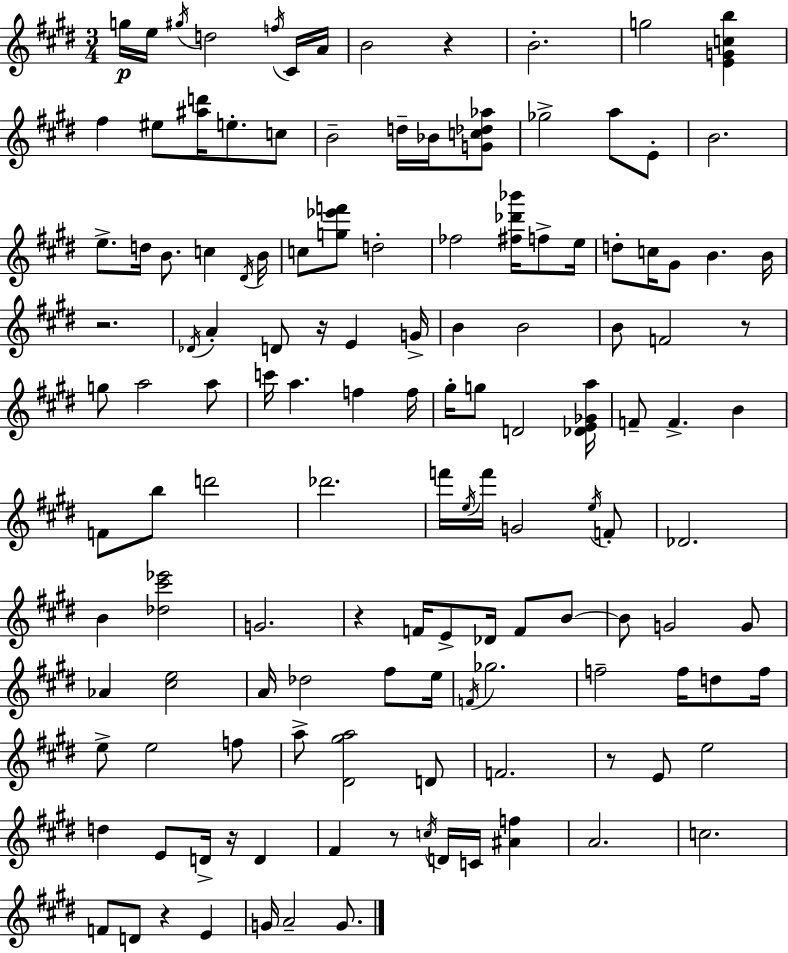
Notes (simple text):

G5/s E5/s {G#5/s} D5/h {F5/s} C#4/s A4/s B4/h R/q B4/h. G5/h [E4,G4,C5,B5]/q F#5/q E#5/e [A#5,D6]/s E5/e. C5/e B4/h D5/s Bb4/s [G4,C5,Db5,Ab5]/e Gb5/h A5/e E4/e B4/h. E5/e. D5/s B4/e. C5/q {D#4/s} B4/s C5/e [G5,Eb6,F6]/e D5/h Fb5/h [F#5,Db6,Bb6]/s F5/e E5/s D5/e C5/s G#4/e B4/q. B4/s R/h. {Db4/s} A4/q D4/e R/s E4/q G4/s B4/q B4/h B4/e F4/h R/e G5/e A5/h A5/e C6/s A5/q. F5/q F5/s G#5/s G5/e D4/h [Db4,E4,Gb4,A5]/s F4/e F4/q. B4/q F4/e B5/e D6/h Db6/h. F6/s {E5/s} F6/s G4/h {E5/s} F4/e Db4/h. B4/q [Db5,C#6,Eb6]/h G4/h. R/q F4/s E4/e Db4/s F4/e B4/e B4/e G4/h G4/e Ab4/q [C#5,E5]/h A4/s Db5/h F#5/e E5/s {F4/s} Gb5/h. F5/h F5/s D5/e F5/s E5/e E5/h F5/e A5/e [D#4,G#5,A5]/h D4/e F4/h. R/e E4/e E5/h D5/q E4/e D4/s R/s D4/q F#4/q R/e {C5/s} D4/s C4/s [A#4,F5]/q A4/h. C5/h. F4/e D4/e R/q E4/q G4/s A4/h G4/e.